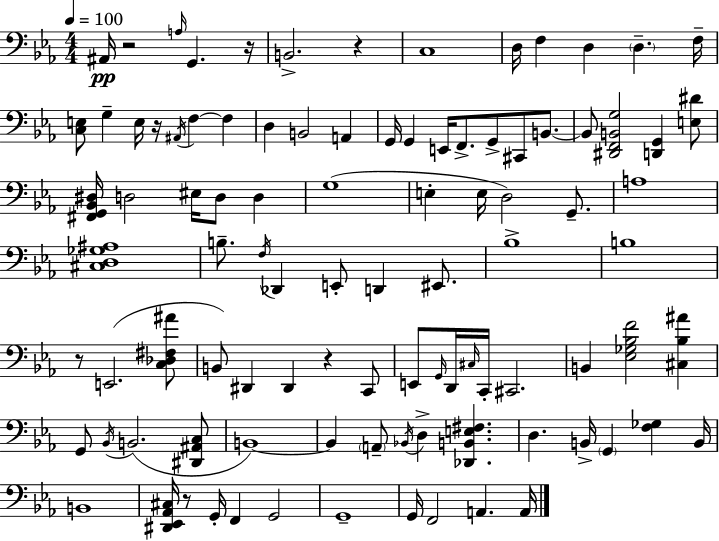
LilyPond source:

{
  \clef bass
  \numericTimeSignature
  \time 4/4
  \key ees \major
  \tempo 4 = 100
  ais,16\pp r2 \grace { a16 } g,4. r16 | b,2.-> r4 | c1 | d16 f4 d4 \parenthesize d4.-- f16-- | \break <c e>8 g4-- e16 r16 \acciaccatura { ais,16 } f4~ f4 | d4 b,2 a,4 | g,16 g,4 e,16 f,8.-> g,8-> cis,8 b,8.~ | b,8 <dis, f, b, g>2 <d, g,>4 <e dis'>8 | \break <fis, g, bes, dis>16 d2 eis16 d8 d4 | g1( | e4-. e16 d2) g,8.-- | a1 | \break <cis d ges ais>1 | b8.-- \acciaccatura { f16 } des,4 e,8-. d,4 eis,8. | bes1-> | b1 | \break r8 e,2.( <c des fis ais'>8 | b,8) dis,4 dis,4 r4 c,8 | e,8 \grace { g,16 } d,16 \grace { cis16 } c,16-. cis,2. | b,4 <ees ges bes f'>2 <cis bes ais'>4 | \break g,8 \acciaccatura { bes,16 }( b,2. <dis, ais, c>8 | b,1~) | b,4 \parenthesize a,8-- \acciaccatura { bes,16 } d4-> <des, b, e fis>4. | d4. b,16-> \parenthesize g,4 <f ges>4 b,16 | \break b,1 | <dis, ees, aes, cis>16 r8 g,16-. f,4 g,2 | g,1-- | g,16 f,2 a,4. a,16 | \break \bar "|."
}